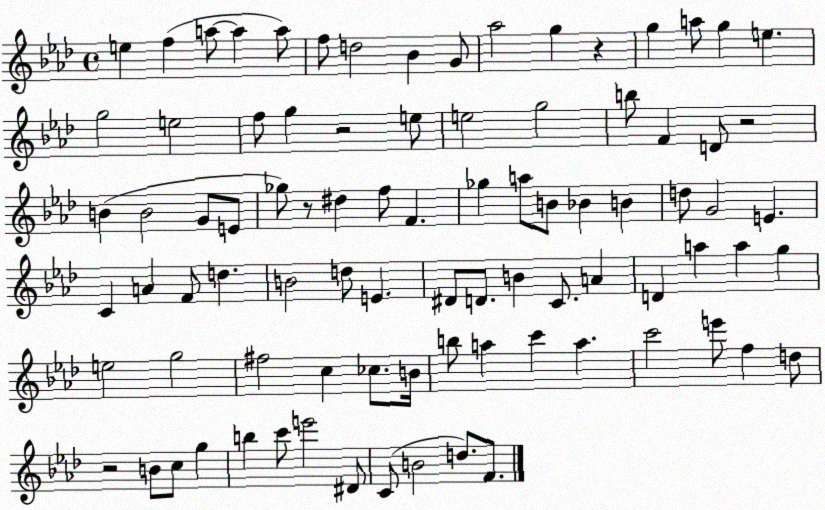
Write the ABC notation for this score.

X:1
T:
M:C
L:1/8
K:Ab
=e2 (f2 =a- =a2 =a) | f =d4 B2 G | a4 g2 z2 | g2 =a g2 =e3 |
g4 =e4 | f g2 z4 =e | =e4 g4 | =b F2 =D z4 |
(=B2 =B4 G =E | _g) z ^d2 f F3 | _g2 =a =B _B2 =B2 | =d G4 =E3 |
C2 =A2 F =d3 | =B4 =d =E3 | ^D =D3/2 =B2 C3/2 =A2 | =D2 =a2 =a2 g2 |
=e4 g4 | ^f4 c2 _c3/2 =B/2 | =b =a2 c'2 =a3 | c'4 =e' f2 =d |
z4 =B c g2 | =b2 c' =e'4 ^D | (C =B4 =d3/2) F3/2 |]